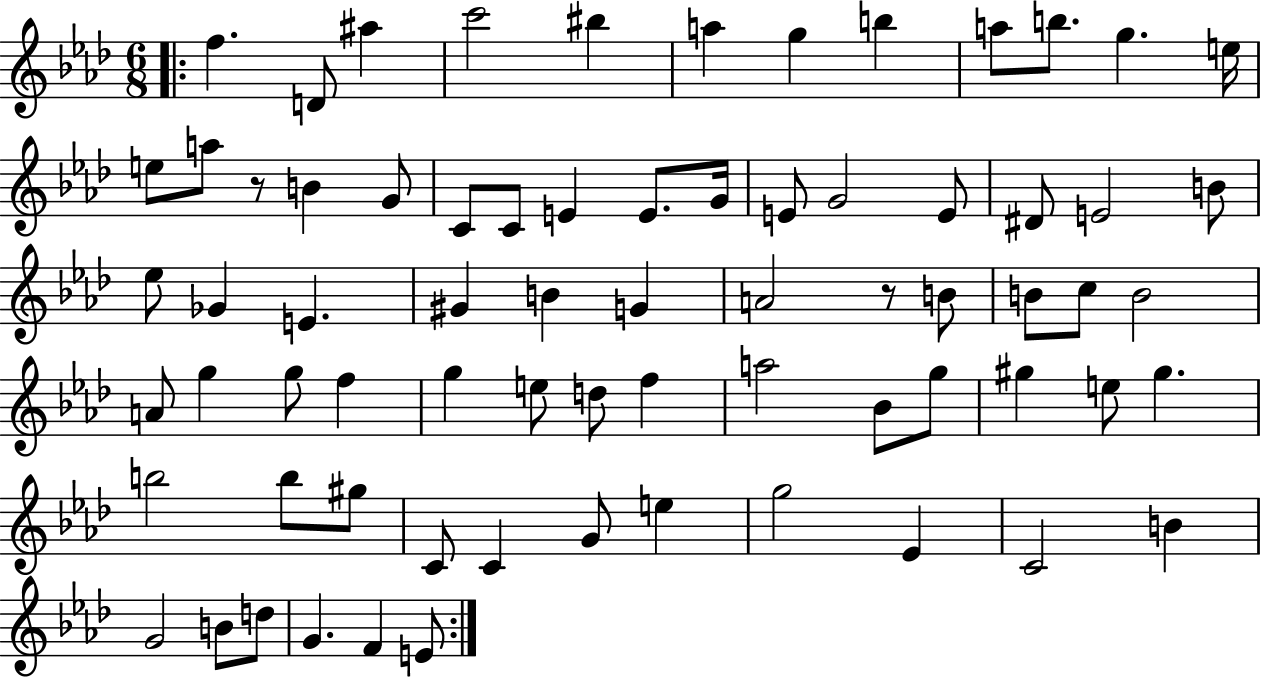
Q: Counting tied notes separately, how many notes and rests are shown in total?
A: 71